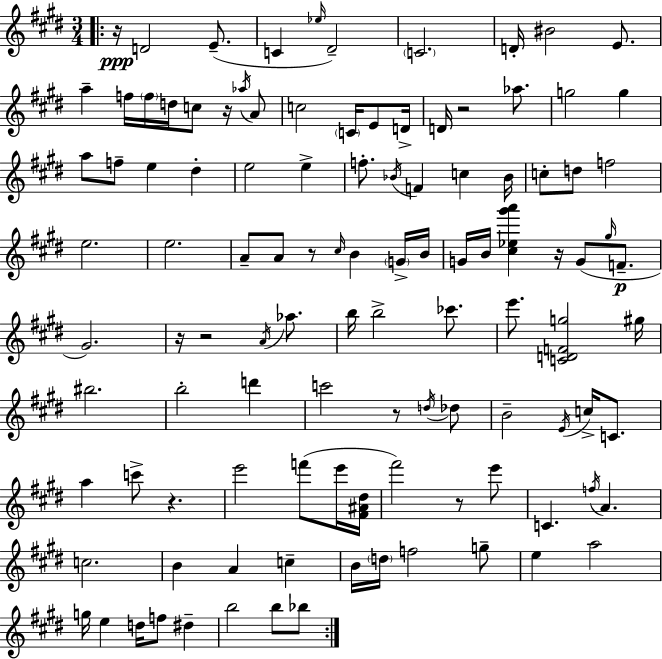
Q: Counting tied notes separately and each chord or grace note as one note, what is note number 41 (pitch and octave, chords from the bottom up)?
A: A4